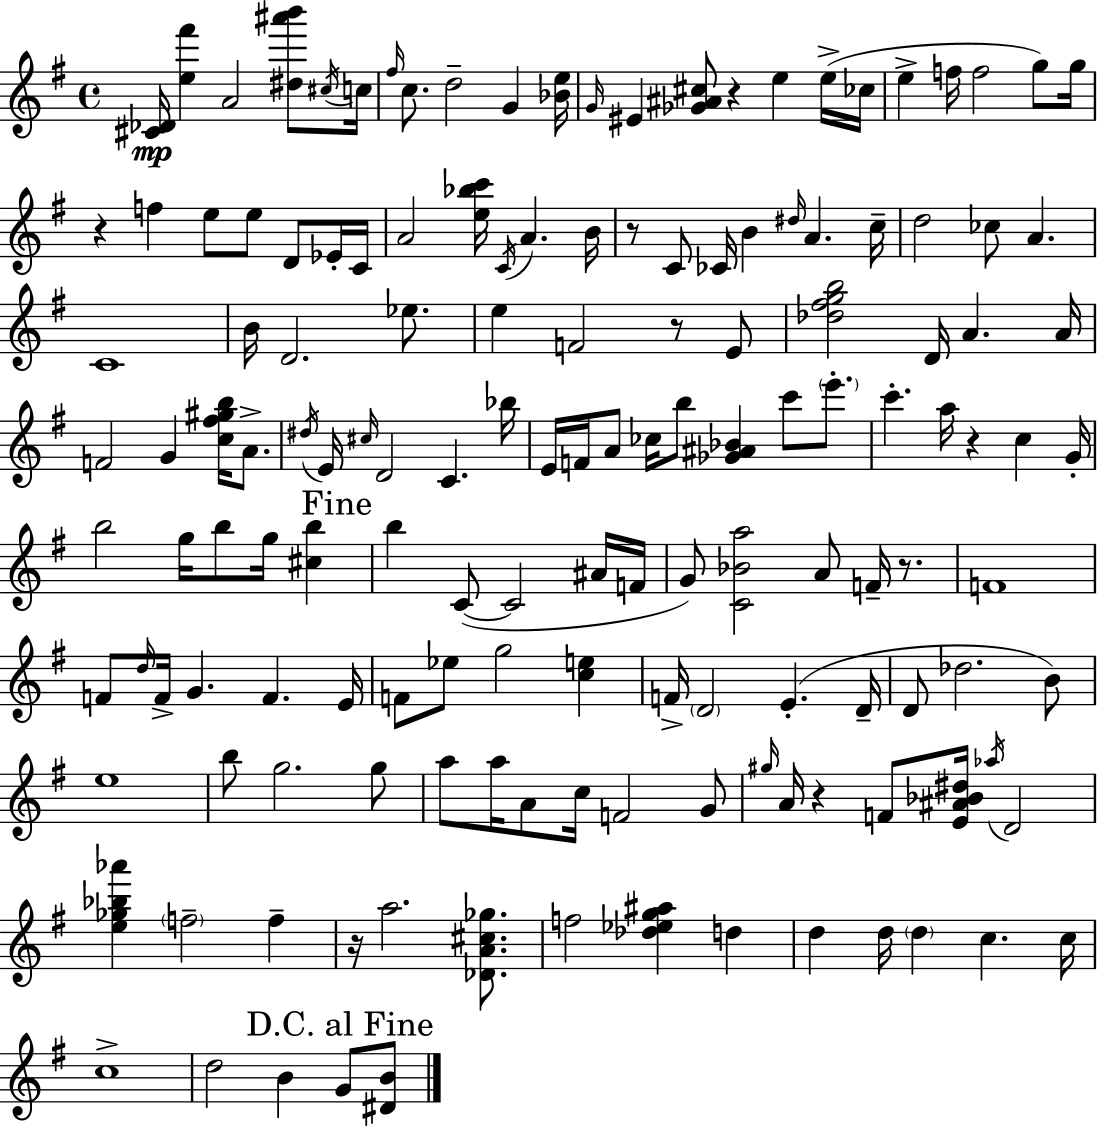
[C#4,Db4]/s [E5,F#6]/q A4/h [D#5,A#6,B6]/e {C#5/s} C5/s {F#5/s} C5/e. D5/h G4/q [Bb4,E5]/s {G4/s} E#4/q [Gb4,A#4,C#5]/e R/q E5/q E5/s Cb5/s E5/q F5/s F5/h G5/e G5/s R/q F5/q E5/e E5/e D4/e Eb4/s C4/s A4/h [E5,Bb5,C6]/s {C4/s} A4/q. B4/s R/e C4/e Cb4/s B4/q {D#5/s} A4/q. C5/s D5/h Cb5/e A4/q. C4/w B4/s D4/h. Eb5/e. E5/q F4/h R/e E4/e [Db5,F#5,G5,B5]/h D4/s A4/q. A4/s F4/h G4/q [C5,F#5,G#5,B5]/s A4/e. {D#5/s} E4/s {C#5/s} D4/h C4/q. Bb5/s E4/s F4/s A4/e Cb5/s B5/e [Gb4,A#4,Bb4]/q C6/e E6/e. C6/q. A5/s R/q C5/q G4/s B5/h G5/s B5/e G5/s [C#5,B5]/q B5/q C4/e C4/h A#4/s F4/s G4/e [C4,Bb4,A5]/h A4/e F4/s R/e. F4/w F4/e {D5/s} F4/s G4/q. F4/q. E4/s F4/e Eb5/e G5/h [C5,E5]/q F4/s D4/h E4/q. D4/s D4/e Db5/h. B4/e E5/w B5/e G5/h. G5/e A5/e A5/s A4/e C5/s F4/h G4/e {G#5/s} A4/s R/q F4/e [E4,A#4,Bb4,D#5]/s {Ab5/s} D4/h [E5,Gb5,Bb5,Ab6]/q F5/h F5/q R/s A5/h. [Db4,A4,C#5,Gb5]/e. F5/h [Db5,Eb5,G5,A#5]/q D5/q D5/q D5/s D5/q C5/q. C5/s C5/w D5/h B4/q G4/e [D#4,B4]/e